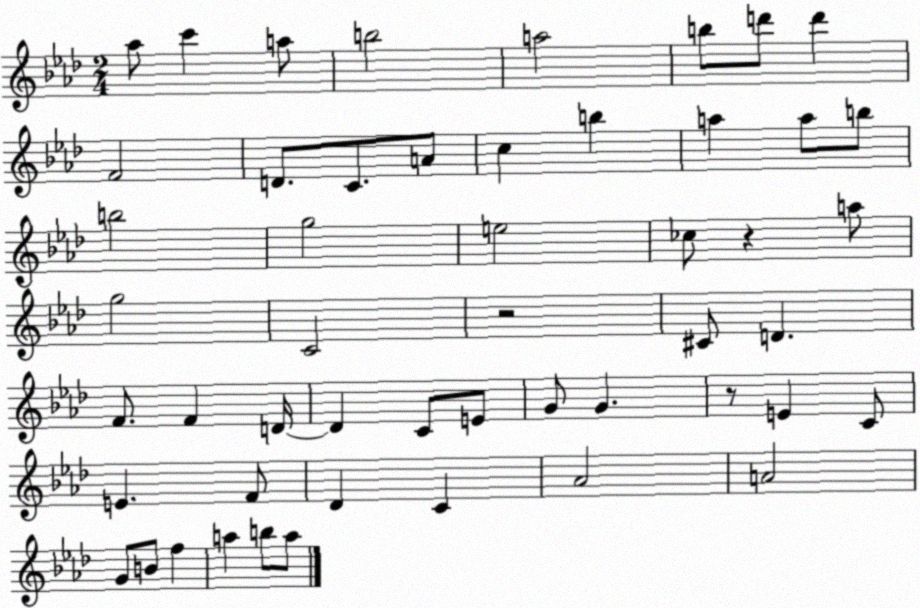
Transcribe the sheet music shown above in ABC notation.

X:1
T:
M:2/4
L:1/8
K:Ab
a c'2 =a | =b4 | =a4 | =b =d' =d'2 |
F4 | =D3/2 C3/2 =A | c2 =b2 | =a2 =a =b |
=b4 | g4 | =e4 | _c z2 =a |
g4 | C4 | z4 | ^C =D3 |
F3/2 F2 =D/2- | =D2 C =E | G G3 | z =E2 C |
=E3 F | D2 C2 | A4 | =A4 |
G =B f2 | =a2 =b =a |]